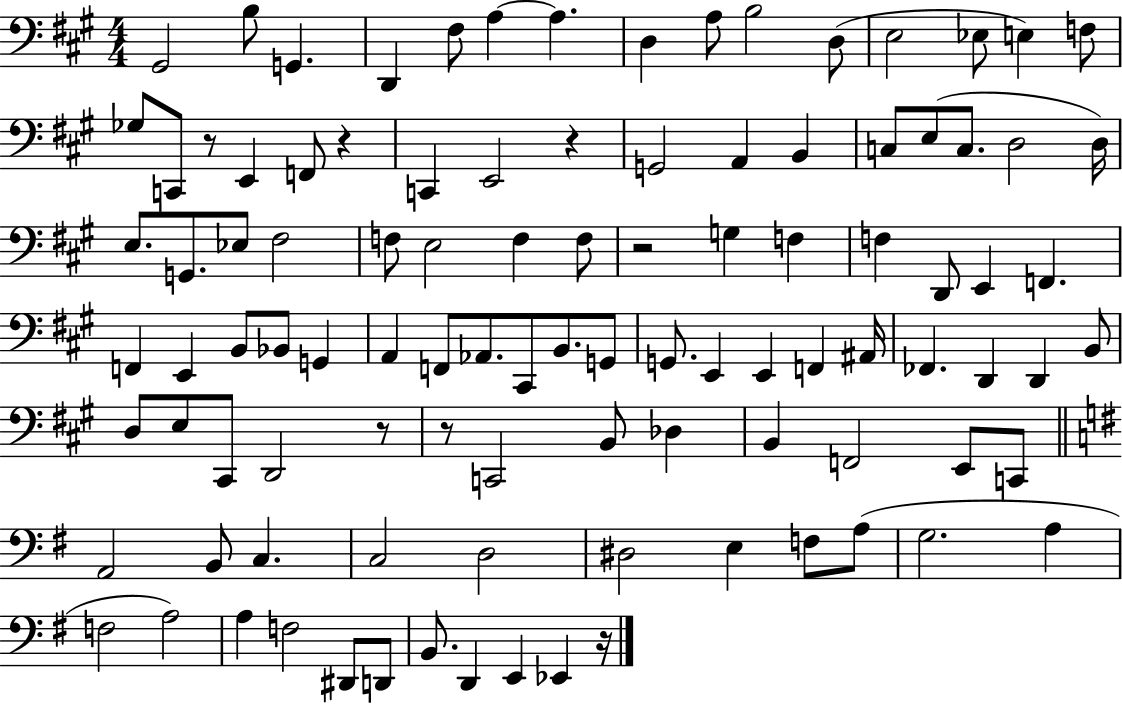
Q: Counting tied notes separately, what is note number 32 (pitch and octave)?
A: Eb3